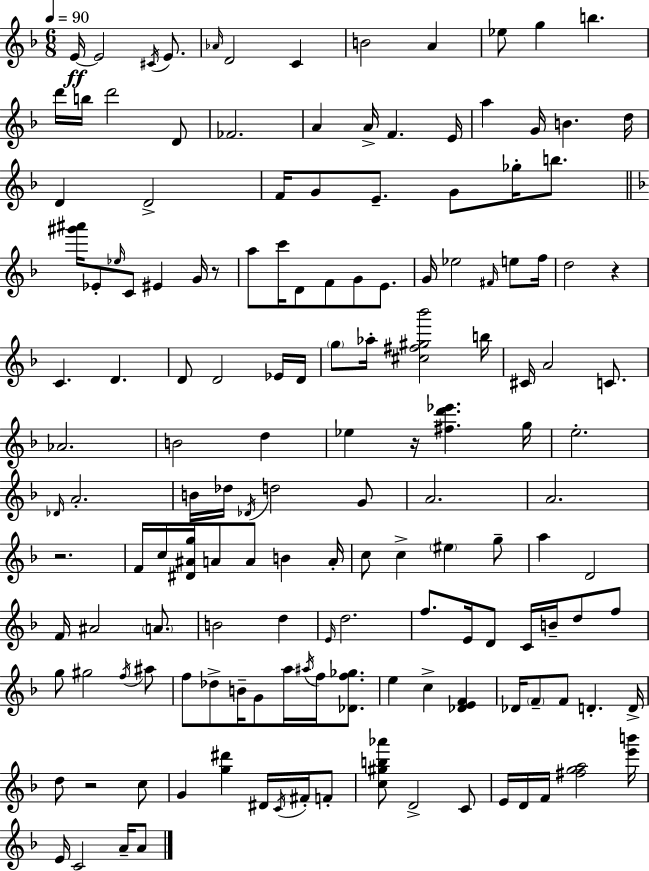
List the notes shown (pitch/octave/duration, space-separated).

E4/s E4/h {C#4/s} E4/e. {Ab4/s} D4/h C4/q B4/h A4/q Eb5/e G5/q B5/q. D6/s B5/s D6/h D4/e Fb4/h. A4/q A4/s F4/q. E4/s A5/q G4/s B4/q. D5/s D4/q D4/h F4/s G4/e E4/e. G4/e Gb5/s B5/e. [G#6,A#6]/s Eb4/e {Eb5/s} C4/e E#4/q G4/s R/e A5/e C6/s D4/e F4/e G4/e E4/e. G4/s Eb5/h {F#4/s} E5/e F5/s D5/h R/q C4/q. D4/q. D4/e D4/h Eb4/s D4/s G5/e Ab5/s [C#5,F#5,G#5,Bb6]/h B5/s C#4/s A4/h C4/e. Ab4/h. B4/h D5/q Eb5/q R/s [F#5,D6,Eb6]/q. G5/s E5/h. {Db4/s} A4/h. B4/s Db5/s {Db4/s} D5/h G4/e A4/h. A4/h. R/h. F4/s C5/s [D#4,A#4,G5]/s A4/e A4/e B4/q A4/s C5/e C5/q E#5/q G5/e A5/q D4/h F4/s A#4/h A4/e. B4/h D5/q {E4/s} D5/h. F5/e. E4/s D4/e C4/s B4/s D5/e F5/e G5/e G#5/h {F5/s} A#5/e F5/e Db5/e B4/s G4/e A5/s {A#5/s} F5/s [Db4,F5,Gb5]/e. E5/q C5/q [Db4,E4,F4]/q Db4/s F4/e F4/e D4/q. D4/s D5/e R/h C5/e G4/q [G5,D#6]/q D#4/s {C4/s} F#4/s F4/e [C5,G#5,B5,Ab6]/e D4/h C4/e E4/s D4/s F4/s [F#5,G5,A5]/h [E6,B6]/s E4/s C4/h A4/s A4/e